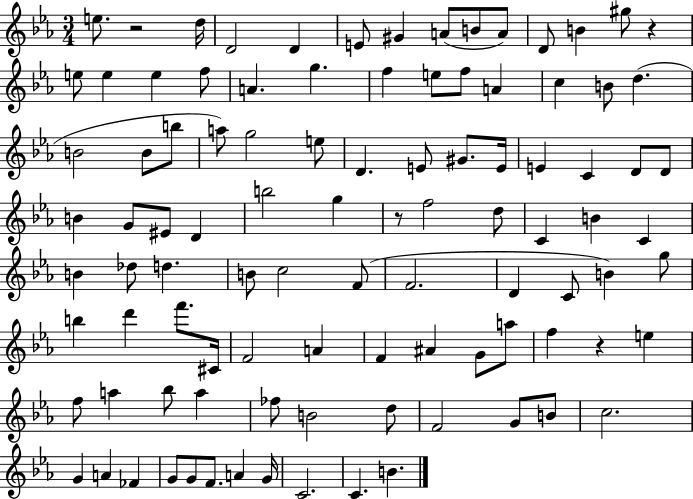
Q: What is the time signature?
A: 3/4